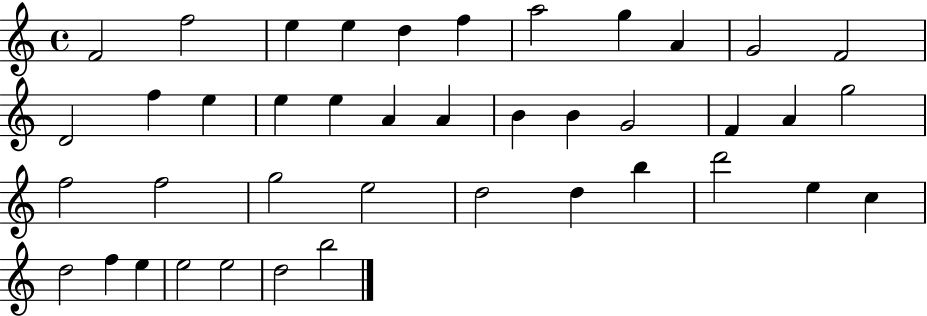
X:1
T:
M:C
L:1/8
K:C
F4 f4 | e2 e2 d2 f2 | a4 g2 A2 | G4 F4 |
D4 f2 e2 | e2 e2 A2 A2 | B2 B2 G4 | F2 A2 g4 |
f4 f4 | g4 e4 | d4 d2 b2 | d'4 e2 c2 |
d4 f2 e2 | e4 e4 | d4 b4 |]